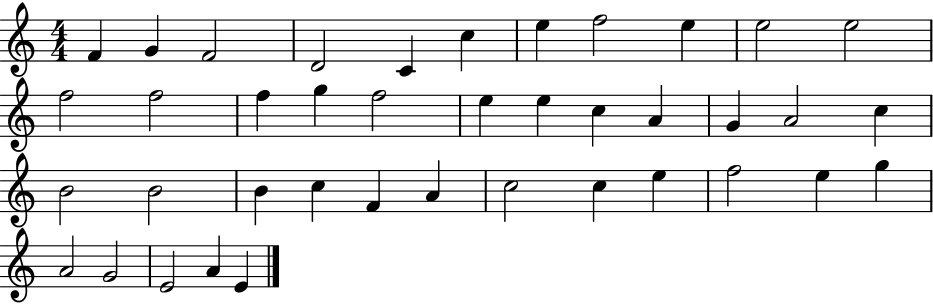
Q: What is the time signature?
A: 4/4